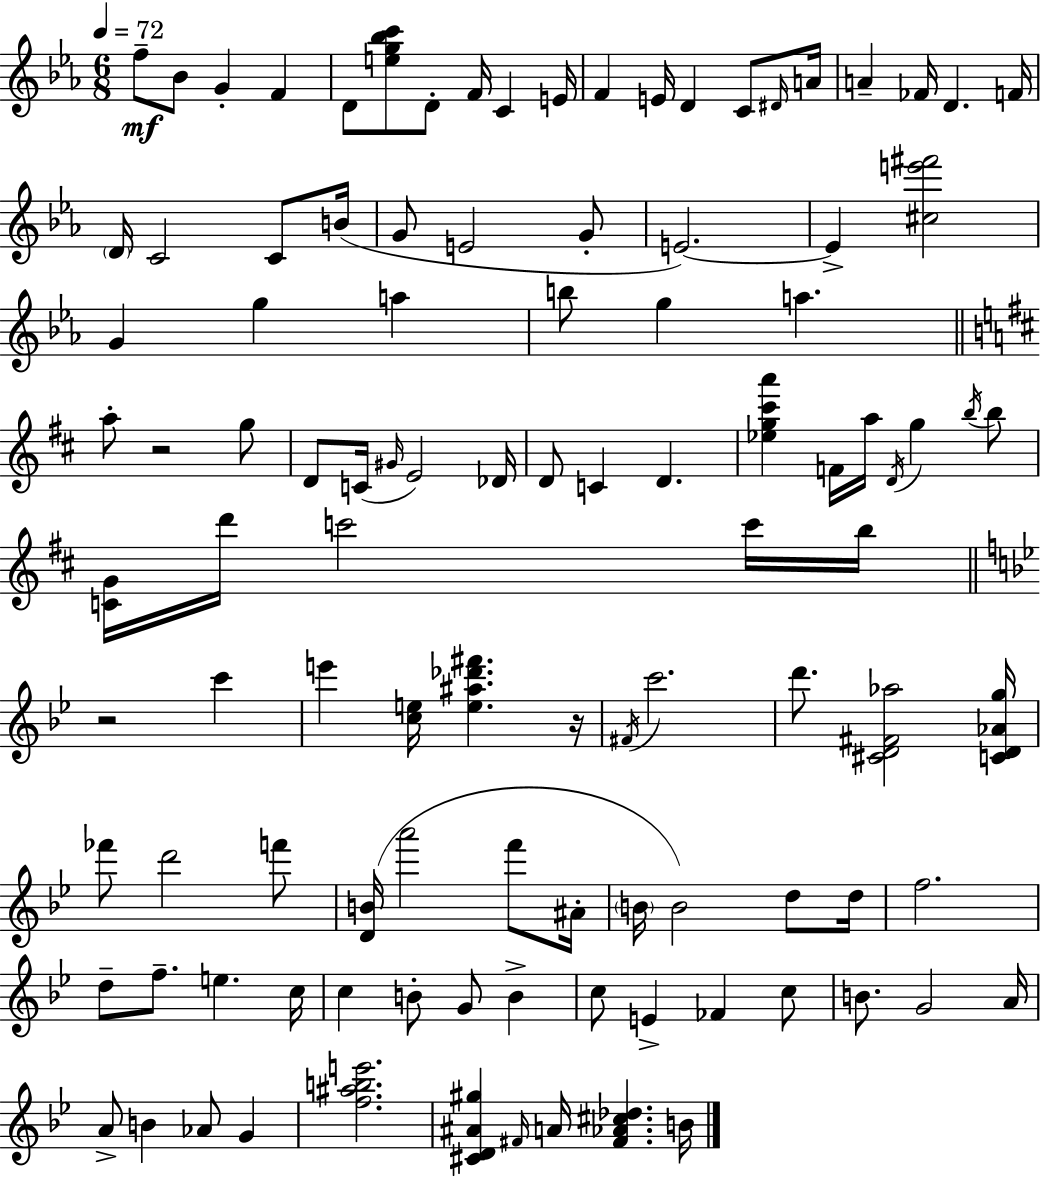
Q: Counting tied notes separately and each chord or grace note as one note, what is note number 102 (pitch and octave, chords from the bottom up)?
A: A4